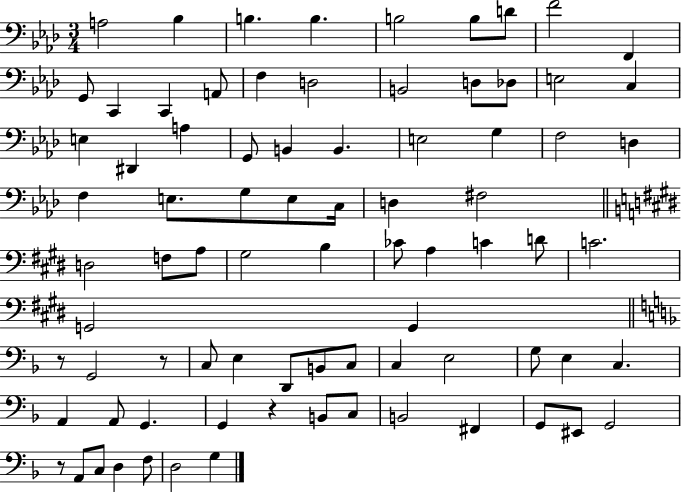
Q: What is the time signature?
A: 3/4